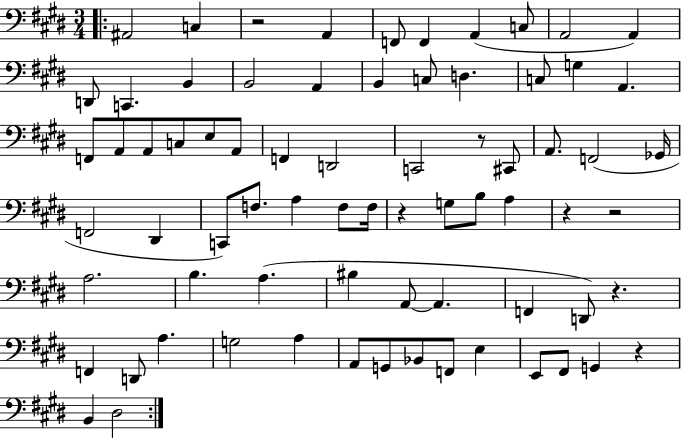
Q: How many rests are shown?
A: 7